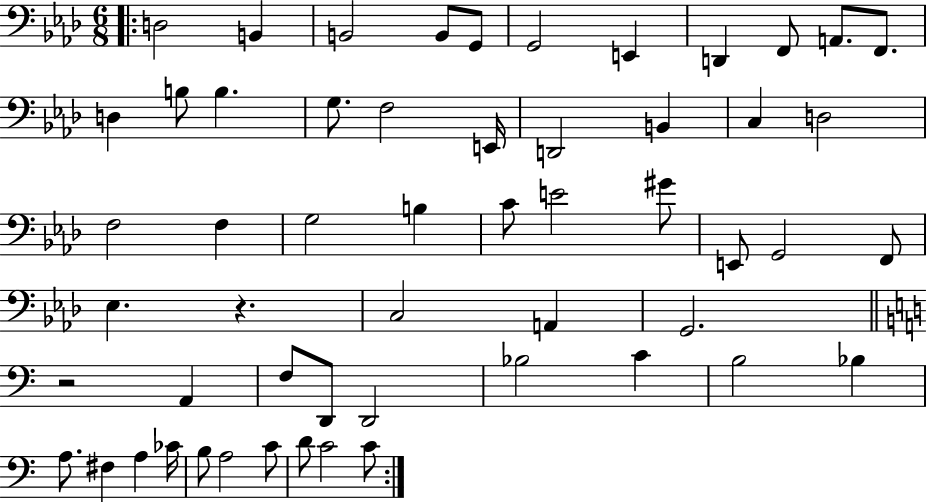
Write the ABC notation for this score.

X:1
T:
M:6/8
L:1/8
K:Ab clef=bass
|: =D,4 =B,,2 | =B,,4 =B,, G,, | G,,4 =E,,2 | =D,,2 F,, =A,,3/2 F,,3/2 |
=D,2 =B, =B,3 | G,3/2 F,4 =E,,/2 | =D,,4 =B,,2 | C,2 =D,4 |
F,4 F,2 | G,4 =B,2 | C =E4 ^G | =E,, G,,4 F,, |
E,3 z3 | C,4 =A,,2 | G,,6 ||
K:Am clef=bass
z4 A,,2 | F, D,, D,,4 | _B,4 C2 | B,4 _B,2 |
A,3/2 ^F,2 A,2 _C/2 | B, A,4 C | D C4 C :|